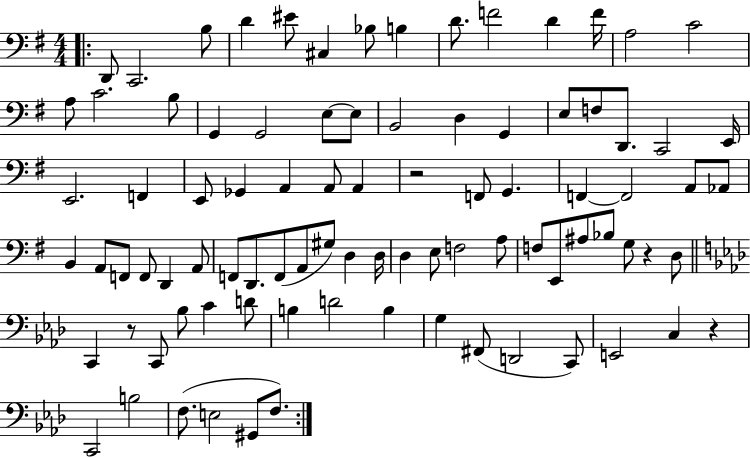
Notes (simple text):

D2/e C2/h. B3/e D4/q E#4/e C#3/q Bb3/e B3/q D4/e. F4/h D4/q F4/s A3/h C4/h A3/e C4/h. B3/e G2/q G2/h E3/e E3/e B2/h D3/q G2/q E3/e F3/e D2/e. C2/h E2/s E2/h. F2/q E2/e Gb2/q A2/q A2/e A2/q R/h F2/e G2/q. F2/q F2/h A2/e Ab2/e B2/q A2/e F2/e F2/e D2/q A2/e F2/e D2/e. F2/e A2/e G#3/e D3/q D3/s D3/q E3/e F3/h A3/e F3/e E2/e A#3/e Bb3/e G3/e R/q D3/e C2/q R/e C2/e Bb3/e C4/q D4/e B3/q D4/h B3/q G3/q F#2/e D2/h C2/e E2/h C3/q R/q C2/h B3/h F3/e. E3/h G#2/e F3/e.